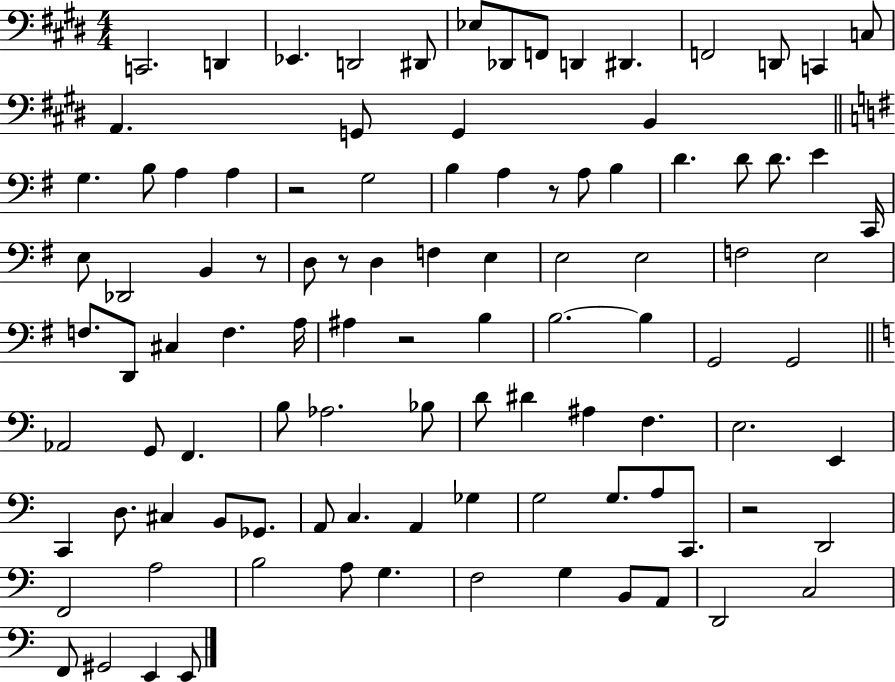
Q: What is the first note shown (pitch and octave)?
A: C2